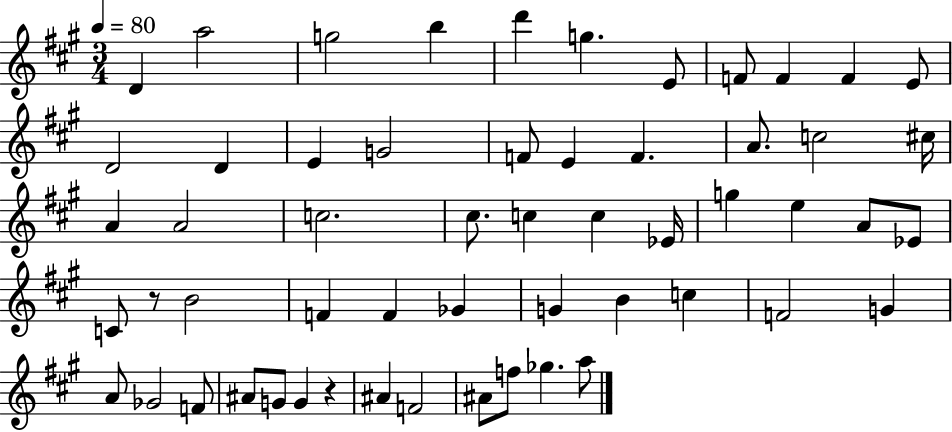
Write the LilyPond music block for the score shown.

{
  \clef treble
  \numericTimeSignature
  \time 3/4
  \key a \major
  \tempo 4 = 80
  d'4 a''2 | g''2 b''4 | d'''4 g''4. e'8 | f'8 f'4 f'4 e'8 | \break d'2 d'4 | e'4 g'2 | f'8 e'4 f'4. | a'8. c''2 cis''16 | \break a'4 a'2 | c''2. | cis''8. c''4 c''4 ees'16 | g''4 e''4 a'8 ees'8 | \break c'8 r8 b'2 | f'4 f'4 ges'4 | g'4 b'4 c''4 | f'2 g'4 | \break a'8 ges'2 f'8 | ais'8 g'8 g'4 r4 | ais'4 f'2 | ais'8 f''8 ges''4. a''8 | \break \bar "|."
}